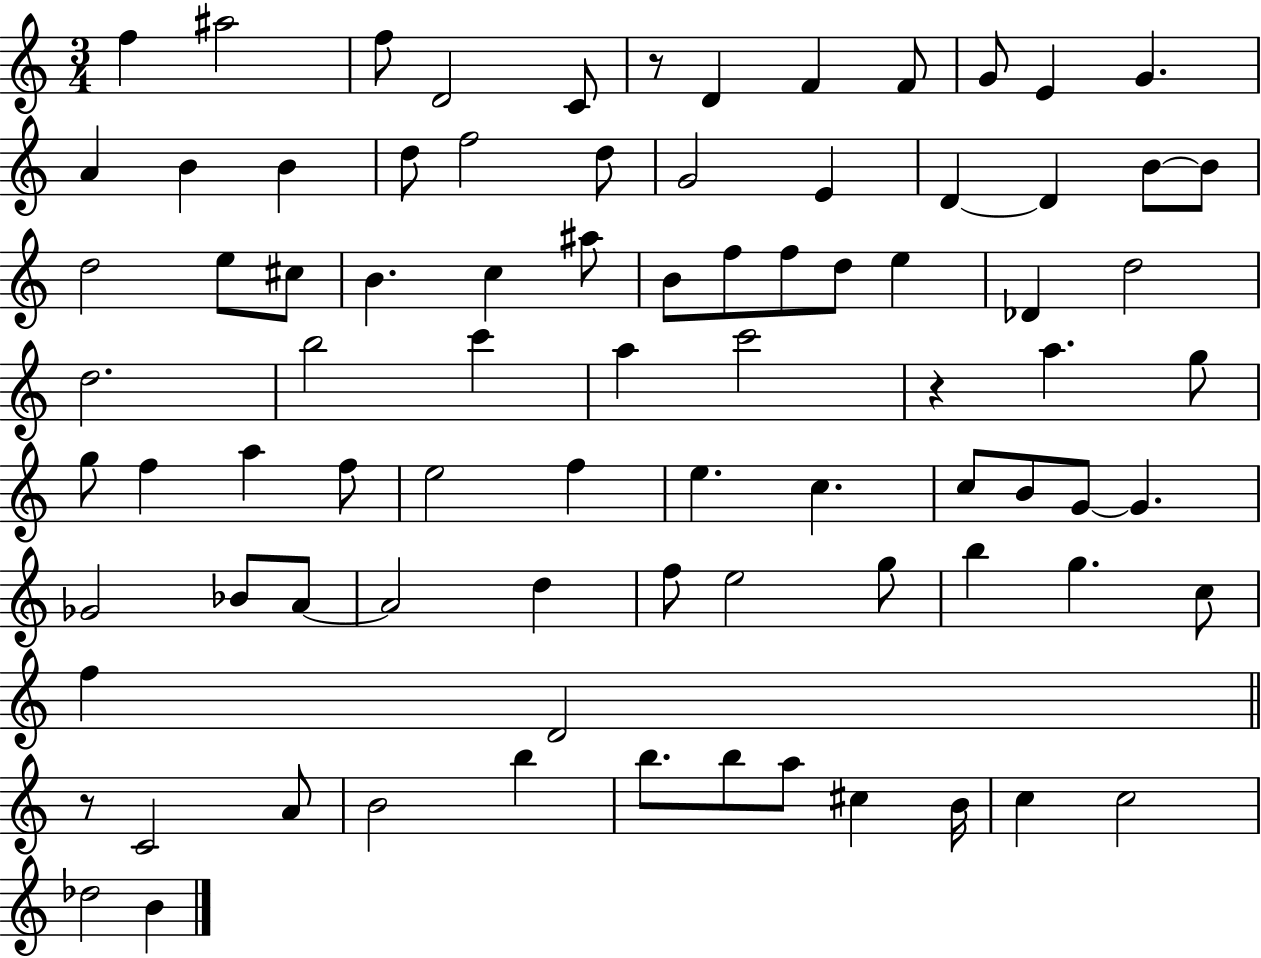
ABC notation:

X:1
T:
M:3/4
L:1/8
K:C
f2 ^a4 | f D4 C | z D2 F2 F | G E2 G3 |
A2 B2 B2 | d f4 d | G4 E2 | D2- D2 B- B |
d4 e ^c | B3 c2 ^a | B f f d e2 | _D2 =d4 |
d6 | b4 c'2 | a2 c'4 | z2 a3 g |
g f2 a2 f | e4 f2 | e3 c3 | c B G- G3 |
_G4 _B A- | A4 d2 | f e4 g | b2 g3 c |
f2 D4 ||
K:Am
z C4 A | B4 b2 | b3/2 b a ^c2 B/2 | c2 c4 |
_d4 B2 |]